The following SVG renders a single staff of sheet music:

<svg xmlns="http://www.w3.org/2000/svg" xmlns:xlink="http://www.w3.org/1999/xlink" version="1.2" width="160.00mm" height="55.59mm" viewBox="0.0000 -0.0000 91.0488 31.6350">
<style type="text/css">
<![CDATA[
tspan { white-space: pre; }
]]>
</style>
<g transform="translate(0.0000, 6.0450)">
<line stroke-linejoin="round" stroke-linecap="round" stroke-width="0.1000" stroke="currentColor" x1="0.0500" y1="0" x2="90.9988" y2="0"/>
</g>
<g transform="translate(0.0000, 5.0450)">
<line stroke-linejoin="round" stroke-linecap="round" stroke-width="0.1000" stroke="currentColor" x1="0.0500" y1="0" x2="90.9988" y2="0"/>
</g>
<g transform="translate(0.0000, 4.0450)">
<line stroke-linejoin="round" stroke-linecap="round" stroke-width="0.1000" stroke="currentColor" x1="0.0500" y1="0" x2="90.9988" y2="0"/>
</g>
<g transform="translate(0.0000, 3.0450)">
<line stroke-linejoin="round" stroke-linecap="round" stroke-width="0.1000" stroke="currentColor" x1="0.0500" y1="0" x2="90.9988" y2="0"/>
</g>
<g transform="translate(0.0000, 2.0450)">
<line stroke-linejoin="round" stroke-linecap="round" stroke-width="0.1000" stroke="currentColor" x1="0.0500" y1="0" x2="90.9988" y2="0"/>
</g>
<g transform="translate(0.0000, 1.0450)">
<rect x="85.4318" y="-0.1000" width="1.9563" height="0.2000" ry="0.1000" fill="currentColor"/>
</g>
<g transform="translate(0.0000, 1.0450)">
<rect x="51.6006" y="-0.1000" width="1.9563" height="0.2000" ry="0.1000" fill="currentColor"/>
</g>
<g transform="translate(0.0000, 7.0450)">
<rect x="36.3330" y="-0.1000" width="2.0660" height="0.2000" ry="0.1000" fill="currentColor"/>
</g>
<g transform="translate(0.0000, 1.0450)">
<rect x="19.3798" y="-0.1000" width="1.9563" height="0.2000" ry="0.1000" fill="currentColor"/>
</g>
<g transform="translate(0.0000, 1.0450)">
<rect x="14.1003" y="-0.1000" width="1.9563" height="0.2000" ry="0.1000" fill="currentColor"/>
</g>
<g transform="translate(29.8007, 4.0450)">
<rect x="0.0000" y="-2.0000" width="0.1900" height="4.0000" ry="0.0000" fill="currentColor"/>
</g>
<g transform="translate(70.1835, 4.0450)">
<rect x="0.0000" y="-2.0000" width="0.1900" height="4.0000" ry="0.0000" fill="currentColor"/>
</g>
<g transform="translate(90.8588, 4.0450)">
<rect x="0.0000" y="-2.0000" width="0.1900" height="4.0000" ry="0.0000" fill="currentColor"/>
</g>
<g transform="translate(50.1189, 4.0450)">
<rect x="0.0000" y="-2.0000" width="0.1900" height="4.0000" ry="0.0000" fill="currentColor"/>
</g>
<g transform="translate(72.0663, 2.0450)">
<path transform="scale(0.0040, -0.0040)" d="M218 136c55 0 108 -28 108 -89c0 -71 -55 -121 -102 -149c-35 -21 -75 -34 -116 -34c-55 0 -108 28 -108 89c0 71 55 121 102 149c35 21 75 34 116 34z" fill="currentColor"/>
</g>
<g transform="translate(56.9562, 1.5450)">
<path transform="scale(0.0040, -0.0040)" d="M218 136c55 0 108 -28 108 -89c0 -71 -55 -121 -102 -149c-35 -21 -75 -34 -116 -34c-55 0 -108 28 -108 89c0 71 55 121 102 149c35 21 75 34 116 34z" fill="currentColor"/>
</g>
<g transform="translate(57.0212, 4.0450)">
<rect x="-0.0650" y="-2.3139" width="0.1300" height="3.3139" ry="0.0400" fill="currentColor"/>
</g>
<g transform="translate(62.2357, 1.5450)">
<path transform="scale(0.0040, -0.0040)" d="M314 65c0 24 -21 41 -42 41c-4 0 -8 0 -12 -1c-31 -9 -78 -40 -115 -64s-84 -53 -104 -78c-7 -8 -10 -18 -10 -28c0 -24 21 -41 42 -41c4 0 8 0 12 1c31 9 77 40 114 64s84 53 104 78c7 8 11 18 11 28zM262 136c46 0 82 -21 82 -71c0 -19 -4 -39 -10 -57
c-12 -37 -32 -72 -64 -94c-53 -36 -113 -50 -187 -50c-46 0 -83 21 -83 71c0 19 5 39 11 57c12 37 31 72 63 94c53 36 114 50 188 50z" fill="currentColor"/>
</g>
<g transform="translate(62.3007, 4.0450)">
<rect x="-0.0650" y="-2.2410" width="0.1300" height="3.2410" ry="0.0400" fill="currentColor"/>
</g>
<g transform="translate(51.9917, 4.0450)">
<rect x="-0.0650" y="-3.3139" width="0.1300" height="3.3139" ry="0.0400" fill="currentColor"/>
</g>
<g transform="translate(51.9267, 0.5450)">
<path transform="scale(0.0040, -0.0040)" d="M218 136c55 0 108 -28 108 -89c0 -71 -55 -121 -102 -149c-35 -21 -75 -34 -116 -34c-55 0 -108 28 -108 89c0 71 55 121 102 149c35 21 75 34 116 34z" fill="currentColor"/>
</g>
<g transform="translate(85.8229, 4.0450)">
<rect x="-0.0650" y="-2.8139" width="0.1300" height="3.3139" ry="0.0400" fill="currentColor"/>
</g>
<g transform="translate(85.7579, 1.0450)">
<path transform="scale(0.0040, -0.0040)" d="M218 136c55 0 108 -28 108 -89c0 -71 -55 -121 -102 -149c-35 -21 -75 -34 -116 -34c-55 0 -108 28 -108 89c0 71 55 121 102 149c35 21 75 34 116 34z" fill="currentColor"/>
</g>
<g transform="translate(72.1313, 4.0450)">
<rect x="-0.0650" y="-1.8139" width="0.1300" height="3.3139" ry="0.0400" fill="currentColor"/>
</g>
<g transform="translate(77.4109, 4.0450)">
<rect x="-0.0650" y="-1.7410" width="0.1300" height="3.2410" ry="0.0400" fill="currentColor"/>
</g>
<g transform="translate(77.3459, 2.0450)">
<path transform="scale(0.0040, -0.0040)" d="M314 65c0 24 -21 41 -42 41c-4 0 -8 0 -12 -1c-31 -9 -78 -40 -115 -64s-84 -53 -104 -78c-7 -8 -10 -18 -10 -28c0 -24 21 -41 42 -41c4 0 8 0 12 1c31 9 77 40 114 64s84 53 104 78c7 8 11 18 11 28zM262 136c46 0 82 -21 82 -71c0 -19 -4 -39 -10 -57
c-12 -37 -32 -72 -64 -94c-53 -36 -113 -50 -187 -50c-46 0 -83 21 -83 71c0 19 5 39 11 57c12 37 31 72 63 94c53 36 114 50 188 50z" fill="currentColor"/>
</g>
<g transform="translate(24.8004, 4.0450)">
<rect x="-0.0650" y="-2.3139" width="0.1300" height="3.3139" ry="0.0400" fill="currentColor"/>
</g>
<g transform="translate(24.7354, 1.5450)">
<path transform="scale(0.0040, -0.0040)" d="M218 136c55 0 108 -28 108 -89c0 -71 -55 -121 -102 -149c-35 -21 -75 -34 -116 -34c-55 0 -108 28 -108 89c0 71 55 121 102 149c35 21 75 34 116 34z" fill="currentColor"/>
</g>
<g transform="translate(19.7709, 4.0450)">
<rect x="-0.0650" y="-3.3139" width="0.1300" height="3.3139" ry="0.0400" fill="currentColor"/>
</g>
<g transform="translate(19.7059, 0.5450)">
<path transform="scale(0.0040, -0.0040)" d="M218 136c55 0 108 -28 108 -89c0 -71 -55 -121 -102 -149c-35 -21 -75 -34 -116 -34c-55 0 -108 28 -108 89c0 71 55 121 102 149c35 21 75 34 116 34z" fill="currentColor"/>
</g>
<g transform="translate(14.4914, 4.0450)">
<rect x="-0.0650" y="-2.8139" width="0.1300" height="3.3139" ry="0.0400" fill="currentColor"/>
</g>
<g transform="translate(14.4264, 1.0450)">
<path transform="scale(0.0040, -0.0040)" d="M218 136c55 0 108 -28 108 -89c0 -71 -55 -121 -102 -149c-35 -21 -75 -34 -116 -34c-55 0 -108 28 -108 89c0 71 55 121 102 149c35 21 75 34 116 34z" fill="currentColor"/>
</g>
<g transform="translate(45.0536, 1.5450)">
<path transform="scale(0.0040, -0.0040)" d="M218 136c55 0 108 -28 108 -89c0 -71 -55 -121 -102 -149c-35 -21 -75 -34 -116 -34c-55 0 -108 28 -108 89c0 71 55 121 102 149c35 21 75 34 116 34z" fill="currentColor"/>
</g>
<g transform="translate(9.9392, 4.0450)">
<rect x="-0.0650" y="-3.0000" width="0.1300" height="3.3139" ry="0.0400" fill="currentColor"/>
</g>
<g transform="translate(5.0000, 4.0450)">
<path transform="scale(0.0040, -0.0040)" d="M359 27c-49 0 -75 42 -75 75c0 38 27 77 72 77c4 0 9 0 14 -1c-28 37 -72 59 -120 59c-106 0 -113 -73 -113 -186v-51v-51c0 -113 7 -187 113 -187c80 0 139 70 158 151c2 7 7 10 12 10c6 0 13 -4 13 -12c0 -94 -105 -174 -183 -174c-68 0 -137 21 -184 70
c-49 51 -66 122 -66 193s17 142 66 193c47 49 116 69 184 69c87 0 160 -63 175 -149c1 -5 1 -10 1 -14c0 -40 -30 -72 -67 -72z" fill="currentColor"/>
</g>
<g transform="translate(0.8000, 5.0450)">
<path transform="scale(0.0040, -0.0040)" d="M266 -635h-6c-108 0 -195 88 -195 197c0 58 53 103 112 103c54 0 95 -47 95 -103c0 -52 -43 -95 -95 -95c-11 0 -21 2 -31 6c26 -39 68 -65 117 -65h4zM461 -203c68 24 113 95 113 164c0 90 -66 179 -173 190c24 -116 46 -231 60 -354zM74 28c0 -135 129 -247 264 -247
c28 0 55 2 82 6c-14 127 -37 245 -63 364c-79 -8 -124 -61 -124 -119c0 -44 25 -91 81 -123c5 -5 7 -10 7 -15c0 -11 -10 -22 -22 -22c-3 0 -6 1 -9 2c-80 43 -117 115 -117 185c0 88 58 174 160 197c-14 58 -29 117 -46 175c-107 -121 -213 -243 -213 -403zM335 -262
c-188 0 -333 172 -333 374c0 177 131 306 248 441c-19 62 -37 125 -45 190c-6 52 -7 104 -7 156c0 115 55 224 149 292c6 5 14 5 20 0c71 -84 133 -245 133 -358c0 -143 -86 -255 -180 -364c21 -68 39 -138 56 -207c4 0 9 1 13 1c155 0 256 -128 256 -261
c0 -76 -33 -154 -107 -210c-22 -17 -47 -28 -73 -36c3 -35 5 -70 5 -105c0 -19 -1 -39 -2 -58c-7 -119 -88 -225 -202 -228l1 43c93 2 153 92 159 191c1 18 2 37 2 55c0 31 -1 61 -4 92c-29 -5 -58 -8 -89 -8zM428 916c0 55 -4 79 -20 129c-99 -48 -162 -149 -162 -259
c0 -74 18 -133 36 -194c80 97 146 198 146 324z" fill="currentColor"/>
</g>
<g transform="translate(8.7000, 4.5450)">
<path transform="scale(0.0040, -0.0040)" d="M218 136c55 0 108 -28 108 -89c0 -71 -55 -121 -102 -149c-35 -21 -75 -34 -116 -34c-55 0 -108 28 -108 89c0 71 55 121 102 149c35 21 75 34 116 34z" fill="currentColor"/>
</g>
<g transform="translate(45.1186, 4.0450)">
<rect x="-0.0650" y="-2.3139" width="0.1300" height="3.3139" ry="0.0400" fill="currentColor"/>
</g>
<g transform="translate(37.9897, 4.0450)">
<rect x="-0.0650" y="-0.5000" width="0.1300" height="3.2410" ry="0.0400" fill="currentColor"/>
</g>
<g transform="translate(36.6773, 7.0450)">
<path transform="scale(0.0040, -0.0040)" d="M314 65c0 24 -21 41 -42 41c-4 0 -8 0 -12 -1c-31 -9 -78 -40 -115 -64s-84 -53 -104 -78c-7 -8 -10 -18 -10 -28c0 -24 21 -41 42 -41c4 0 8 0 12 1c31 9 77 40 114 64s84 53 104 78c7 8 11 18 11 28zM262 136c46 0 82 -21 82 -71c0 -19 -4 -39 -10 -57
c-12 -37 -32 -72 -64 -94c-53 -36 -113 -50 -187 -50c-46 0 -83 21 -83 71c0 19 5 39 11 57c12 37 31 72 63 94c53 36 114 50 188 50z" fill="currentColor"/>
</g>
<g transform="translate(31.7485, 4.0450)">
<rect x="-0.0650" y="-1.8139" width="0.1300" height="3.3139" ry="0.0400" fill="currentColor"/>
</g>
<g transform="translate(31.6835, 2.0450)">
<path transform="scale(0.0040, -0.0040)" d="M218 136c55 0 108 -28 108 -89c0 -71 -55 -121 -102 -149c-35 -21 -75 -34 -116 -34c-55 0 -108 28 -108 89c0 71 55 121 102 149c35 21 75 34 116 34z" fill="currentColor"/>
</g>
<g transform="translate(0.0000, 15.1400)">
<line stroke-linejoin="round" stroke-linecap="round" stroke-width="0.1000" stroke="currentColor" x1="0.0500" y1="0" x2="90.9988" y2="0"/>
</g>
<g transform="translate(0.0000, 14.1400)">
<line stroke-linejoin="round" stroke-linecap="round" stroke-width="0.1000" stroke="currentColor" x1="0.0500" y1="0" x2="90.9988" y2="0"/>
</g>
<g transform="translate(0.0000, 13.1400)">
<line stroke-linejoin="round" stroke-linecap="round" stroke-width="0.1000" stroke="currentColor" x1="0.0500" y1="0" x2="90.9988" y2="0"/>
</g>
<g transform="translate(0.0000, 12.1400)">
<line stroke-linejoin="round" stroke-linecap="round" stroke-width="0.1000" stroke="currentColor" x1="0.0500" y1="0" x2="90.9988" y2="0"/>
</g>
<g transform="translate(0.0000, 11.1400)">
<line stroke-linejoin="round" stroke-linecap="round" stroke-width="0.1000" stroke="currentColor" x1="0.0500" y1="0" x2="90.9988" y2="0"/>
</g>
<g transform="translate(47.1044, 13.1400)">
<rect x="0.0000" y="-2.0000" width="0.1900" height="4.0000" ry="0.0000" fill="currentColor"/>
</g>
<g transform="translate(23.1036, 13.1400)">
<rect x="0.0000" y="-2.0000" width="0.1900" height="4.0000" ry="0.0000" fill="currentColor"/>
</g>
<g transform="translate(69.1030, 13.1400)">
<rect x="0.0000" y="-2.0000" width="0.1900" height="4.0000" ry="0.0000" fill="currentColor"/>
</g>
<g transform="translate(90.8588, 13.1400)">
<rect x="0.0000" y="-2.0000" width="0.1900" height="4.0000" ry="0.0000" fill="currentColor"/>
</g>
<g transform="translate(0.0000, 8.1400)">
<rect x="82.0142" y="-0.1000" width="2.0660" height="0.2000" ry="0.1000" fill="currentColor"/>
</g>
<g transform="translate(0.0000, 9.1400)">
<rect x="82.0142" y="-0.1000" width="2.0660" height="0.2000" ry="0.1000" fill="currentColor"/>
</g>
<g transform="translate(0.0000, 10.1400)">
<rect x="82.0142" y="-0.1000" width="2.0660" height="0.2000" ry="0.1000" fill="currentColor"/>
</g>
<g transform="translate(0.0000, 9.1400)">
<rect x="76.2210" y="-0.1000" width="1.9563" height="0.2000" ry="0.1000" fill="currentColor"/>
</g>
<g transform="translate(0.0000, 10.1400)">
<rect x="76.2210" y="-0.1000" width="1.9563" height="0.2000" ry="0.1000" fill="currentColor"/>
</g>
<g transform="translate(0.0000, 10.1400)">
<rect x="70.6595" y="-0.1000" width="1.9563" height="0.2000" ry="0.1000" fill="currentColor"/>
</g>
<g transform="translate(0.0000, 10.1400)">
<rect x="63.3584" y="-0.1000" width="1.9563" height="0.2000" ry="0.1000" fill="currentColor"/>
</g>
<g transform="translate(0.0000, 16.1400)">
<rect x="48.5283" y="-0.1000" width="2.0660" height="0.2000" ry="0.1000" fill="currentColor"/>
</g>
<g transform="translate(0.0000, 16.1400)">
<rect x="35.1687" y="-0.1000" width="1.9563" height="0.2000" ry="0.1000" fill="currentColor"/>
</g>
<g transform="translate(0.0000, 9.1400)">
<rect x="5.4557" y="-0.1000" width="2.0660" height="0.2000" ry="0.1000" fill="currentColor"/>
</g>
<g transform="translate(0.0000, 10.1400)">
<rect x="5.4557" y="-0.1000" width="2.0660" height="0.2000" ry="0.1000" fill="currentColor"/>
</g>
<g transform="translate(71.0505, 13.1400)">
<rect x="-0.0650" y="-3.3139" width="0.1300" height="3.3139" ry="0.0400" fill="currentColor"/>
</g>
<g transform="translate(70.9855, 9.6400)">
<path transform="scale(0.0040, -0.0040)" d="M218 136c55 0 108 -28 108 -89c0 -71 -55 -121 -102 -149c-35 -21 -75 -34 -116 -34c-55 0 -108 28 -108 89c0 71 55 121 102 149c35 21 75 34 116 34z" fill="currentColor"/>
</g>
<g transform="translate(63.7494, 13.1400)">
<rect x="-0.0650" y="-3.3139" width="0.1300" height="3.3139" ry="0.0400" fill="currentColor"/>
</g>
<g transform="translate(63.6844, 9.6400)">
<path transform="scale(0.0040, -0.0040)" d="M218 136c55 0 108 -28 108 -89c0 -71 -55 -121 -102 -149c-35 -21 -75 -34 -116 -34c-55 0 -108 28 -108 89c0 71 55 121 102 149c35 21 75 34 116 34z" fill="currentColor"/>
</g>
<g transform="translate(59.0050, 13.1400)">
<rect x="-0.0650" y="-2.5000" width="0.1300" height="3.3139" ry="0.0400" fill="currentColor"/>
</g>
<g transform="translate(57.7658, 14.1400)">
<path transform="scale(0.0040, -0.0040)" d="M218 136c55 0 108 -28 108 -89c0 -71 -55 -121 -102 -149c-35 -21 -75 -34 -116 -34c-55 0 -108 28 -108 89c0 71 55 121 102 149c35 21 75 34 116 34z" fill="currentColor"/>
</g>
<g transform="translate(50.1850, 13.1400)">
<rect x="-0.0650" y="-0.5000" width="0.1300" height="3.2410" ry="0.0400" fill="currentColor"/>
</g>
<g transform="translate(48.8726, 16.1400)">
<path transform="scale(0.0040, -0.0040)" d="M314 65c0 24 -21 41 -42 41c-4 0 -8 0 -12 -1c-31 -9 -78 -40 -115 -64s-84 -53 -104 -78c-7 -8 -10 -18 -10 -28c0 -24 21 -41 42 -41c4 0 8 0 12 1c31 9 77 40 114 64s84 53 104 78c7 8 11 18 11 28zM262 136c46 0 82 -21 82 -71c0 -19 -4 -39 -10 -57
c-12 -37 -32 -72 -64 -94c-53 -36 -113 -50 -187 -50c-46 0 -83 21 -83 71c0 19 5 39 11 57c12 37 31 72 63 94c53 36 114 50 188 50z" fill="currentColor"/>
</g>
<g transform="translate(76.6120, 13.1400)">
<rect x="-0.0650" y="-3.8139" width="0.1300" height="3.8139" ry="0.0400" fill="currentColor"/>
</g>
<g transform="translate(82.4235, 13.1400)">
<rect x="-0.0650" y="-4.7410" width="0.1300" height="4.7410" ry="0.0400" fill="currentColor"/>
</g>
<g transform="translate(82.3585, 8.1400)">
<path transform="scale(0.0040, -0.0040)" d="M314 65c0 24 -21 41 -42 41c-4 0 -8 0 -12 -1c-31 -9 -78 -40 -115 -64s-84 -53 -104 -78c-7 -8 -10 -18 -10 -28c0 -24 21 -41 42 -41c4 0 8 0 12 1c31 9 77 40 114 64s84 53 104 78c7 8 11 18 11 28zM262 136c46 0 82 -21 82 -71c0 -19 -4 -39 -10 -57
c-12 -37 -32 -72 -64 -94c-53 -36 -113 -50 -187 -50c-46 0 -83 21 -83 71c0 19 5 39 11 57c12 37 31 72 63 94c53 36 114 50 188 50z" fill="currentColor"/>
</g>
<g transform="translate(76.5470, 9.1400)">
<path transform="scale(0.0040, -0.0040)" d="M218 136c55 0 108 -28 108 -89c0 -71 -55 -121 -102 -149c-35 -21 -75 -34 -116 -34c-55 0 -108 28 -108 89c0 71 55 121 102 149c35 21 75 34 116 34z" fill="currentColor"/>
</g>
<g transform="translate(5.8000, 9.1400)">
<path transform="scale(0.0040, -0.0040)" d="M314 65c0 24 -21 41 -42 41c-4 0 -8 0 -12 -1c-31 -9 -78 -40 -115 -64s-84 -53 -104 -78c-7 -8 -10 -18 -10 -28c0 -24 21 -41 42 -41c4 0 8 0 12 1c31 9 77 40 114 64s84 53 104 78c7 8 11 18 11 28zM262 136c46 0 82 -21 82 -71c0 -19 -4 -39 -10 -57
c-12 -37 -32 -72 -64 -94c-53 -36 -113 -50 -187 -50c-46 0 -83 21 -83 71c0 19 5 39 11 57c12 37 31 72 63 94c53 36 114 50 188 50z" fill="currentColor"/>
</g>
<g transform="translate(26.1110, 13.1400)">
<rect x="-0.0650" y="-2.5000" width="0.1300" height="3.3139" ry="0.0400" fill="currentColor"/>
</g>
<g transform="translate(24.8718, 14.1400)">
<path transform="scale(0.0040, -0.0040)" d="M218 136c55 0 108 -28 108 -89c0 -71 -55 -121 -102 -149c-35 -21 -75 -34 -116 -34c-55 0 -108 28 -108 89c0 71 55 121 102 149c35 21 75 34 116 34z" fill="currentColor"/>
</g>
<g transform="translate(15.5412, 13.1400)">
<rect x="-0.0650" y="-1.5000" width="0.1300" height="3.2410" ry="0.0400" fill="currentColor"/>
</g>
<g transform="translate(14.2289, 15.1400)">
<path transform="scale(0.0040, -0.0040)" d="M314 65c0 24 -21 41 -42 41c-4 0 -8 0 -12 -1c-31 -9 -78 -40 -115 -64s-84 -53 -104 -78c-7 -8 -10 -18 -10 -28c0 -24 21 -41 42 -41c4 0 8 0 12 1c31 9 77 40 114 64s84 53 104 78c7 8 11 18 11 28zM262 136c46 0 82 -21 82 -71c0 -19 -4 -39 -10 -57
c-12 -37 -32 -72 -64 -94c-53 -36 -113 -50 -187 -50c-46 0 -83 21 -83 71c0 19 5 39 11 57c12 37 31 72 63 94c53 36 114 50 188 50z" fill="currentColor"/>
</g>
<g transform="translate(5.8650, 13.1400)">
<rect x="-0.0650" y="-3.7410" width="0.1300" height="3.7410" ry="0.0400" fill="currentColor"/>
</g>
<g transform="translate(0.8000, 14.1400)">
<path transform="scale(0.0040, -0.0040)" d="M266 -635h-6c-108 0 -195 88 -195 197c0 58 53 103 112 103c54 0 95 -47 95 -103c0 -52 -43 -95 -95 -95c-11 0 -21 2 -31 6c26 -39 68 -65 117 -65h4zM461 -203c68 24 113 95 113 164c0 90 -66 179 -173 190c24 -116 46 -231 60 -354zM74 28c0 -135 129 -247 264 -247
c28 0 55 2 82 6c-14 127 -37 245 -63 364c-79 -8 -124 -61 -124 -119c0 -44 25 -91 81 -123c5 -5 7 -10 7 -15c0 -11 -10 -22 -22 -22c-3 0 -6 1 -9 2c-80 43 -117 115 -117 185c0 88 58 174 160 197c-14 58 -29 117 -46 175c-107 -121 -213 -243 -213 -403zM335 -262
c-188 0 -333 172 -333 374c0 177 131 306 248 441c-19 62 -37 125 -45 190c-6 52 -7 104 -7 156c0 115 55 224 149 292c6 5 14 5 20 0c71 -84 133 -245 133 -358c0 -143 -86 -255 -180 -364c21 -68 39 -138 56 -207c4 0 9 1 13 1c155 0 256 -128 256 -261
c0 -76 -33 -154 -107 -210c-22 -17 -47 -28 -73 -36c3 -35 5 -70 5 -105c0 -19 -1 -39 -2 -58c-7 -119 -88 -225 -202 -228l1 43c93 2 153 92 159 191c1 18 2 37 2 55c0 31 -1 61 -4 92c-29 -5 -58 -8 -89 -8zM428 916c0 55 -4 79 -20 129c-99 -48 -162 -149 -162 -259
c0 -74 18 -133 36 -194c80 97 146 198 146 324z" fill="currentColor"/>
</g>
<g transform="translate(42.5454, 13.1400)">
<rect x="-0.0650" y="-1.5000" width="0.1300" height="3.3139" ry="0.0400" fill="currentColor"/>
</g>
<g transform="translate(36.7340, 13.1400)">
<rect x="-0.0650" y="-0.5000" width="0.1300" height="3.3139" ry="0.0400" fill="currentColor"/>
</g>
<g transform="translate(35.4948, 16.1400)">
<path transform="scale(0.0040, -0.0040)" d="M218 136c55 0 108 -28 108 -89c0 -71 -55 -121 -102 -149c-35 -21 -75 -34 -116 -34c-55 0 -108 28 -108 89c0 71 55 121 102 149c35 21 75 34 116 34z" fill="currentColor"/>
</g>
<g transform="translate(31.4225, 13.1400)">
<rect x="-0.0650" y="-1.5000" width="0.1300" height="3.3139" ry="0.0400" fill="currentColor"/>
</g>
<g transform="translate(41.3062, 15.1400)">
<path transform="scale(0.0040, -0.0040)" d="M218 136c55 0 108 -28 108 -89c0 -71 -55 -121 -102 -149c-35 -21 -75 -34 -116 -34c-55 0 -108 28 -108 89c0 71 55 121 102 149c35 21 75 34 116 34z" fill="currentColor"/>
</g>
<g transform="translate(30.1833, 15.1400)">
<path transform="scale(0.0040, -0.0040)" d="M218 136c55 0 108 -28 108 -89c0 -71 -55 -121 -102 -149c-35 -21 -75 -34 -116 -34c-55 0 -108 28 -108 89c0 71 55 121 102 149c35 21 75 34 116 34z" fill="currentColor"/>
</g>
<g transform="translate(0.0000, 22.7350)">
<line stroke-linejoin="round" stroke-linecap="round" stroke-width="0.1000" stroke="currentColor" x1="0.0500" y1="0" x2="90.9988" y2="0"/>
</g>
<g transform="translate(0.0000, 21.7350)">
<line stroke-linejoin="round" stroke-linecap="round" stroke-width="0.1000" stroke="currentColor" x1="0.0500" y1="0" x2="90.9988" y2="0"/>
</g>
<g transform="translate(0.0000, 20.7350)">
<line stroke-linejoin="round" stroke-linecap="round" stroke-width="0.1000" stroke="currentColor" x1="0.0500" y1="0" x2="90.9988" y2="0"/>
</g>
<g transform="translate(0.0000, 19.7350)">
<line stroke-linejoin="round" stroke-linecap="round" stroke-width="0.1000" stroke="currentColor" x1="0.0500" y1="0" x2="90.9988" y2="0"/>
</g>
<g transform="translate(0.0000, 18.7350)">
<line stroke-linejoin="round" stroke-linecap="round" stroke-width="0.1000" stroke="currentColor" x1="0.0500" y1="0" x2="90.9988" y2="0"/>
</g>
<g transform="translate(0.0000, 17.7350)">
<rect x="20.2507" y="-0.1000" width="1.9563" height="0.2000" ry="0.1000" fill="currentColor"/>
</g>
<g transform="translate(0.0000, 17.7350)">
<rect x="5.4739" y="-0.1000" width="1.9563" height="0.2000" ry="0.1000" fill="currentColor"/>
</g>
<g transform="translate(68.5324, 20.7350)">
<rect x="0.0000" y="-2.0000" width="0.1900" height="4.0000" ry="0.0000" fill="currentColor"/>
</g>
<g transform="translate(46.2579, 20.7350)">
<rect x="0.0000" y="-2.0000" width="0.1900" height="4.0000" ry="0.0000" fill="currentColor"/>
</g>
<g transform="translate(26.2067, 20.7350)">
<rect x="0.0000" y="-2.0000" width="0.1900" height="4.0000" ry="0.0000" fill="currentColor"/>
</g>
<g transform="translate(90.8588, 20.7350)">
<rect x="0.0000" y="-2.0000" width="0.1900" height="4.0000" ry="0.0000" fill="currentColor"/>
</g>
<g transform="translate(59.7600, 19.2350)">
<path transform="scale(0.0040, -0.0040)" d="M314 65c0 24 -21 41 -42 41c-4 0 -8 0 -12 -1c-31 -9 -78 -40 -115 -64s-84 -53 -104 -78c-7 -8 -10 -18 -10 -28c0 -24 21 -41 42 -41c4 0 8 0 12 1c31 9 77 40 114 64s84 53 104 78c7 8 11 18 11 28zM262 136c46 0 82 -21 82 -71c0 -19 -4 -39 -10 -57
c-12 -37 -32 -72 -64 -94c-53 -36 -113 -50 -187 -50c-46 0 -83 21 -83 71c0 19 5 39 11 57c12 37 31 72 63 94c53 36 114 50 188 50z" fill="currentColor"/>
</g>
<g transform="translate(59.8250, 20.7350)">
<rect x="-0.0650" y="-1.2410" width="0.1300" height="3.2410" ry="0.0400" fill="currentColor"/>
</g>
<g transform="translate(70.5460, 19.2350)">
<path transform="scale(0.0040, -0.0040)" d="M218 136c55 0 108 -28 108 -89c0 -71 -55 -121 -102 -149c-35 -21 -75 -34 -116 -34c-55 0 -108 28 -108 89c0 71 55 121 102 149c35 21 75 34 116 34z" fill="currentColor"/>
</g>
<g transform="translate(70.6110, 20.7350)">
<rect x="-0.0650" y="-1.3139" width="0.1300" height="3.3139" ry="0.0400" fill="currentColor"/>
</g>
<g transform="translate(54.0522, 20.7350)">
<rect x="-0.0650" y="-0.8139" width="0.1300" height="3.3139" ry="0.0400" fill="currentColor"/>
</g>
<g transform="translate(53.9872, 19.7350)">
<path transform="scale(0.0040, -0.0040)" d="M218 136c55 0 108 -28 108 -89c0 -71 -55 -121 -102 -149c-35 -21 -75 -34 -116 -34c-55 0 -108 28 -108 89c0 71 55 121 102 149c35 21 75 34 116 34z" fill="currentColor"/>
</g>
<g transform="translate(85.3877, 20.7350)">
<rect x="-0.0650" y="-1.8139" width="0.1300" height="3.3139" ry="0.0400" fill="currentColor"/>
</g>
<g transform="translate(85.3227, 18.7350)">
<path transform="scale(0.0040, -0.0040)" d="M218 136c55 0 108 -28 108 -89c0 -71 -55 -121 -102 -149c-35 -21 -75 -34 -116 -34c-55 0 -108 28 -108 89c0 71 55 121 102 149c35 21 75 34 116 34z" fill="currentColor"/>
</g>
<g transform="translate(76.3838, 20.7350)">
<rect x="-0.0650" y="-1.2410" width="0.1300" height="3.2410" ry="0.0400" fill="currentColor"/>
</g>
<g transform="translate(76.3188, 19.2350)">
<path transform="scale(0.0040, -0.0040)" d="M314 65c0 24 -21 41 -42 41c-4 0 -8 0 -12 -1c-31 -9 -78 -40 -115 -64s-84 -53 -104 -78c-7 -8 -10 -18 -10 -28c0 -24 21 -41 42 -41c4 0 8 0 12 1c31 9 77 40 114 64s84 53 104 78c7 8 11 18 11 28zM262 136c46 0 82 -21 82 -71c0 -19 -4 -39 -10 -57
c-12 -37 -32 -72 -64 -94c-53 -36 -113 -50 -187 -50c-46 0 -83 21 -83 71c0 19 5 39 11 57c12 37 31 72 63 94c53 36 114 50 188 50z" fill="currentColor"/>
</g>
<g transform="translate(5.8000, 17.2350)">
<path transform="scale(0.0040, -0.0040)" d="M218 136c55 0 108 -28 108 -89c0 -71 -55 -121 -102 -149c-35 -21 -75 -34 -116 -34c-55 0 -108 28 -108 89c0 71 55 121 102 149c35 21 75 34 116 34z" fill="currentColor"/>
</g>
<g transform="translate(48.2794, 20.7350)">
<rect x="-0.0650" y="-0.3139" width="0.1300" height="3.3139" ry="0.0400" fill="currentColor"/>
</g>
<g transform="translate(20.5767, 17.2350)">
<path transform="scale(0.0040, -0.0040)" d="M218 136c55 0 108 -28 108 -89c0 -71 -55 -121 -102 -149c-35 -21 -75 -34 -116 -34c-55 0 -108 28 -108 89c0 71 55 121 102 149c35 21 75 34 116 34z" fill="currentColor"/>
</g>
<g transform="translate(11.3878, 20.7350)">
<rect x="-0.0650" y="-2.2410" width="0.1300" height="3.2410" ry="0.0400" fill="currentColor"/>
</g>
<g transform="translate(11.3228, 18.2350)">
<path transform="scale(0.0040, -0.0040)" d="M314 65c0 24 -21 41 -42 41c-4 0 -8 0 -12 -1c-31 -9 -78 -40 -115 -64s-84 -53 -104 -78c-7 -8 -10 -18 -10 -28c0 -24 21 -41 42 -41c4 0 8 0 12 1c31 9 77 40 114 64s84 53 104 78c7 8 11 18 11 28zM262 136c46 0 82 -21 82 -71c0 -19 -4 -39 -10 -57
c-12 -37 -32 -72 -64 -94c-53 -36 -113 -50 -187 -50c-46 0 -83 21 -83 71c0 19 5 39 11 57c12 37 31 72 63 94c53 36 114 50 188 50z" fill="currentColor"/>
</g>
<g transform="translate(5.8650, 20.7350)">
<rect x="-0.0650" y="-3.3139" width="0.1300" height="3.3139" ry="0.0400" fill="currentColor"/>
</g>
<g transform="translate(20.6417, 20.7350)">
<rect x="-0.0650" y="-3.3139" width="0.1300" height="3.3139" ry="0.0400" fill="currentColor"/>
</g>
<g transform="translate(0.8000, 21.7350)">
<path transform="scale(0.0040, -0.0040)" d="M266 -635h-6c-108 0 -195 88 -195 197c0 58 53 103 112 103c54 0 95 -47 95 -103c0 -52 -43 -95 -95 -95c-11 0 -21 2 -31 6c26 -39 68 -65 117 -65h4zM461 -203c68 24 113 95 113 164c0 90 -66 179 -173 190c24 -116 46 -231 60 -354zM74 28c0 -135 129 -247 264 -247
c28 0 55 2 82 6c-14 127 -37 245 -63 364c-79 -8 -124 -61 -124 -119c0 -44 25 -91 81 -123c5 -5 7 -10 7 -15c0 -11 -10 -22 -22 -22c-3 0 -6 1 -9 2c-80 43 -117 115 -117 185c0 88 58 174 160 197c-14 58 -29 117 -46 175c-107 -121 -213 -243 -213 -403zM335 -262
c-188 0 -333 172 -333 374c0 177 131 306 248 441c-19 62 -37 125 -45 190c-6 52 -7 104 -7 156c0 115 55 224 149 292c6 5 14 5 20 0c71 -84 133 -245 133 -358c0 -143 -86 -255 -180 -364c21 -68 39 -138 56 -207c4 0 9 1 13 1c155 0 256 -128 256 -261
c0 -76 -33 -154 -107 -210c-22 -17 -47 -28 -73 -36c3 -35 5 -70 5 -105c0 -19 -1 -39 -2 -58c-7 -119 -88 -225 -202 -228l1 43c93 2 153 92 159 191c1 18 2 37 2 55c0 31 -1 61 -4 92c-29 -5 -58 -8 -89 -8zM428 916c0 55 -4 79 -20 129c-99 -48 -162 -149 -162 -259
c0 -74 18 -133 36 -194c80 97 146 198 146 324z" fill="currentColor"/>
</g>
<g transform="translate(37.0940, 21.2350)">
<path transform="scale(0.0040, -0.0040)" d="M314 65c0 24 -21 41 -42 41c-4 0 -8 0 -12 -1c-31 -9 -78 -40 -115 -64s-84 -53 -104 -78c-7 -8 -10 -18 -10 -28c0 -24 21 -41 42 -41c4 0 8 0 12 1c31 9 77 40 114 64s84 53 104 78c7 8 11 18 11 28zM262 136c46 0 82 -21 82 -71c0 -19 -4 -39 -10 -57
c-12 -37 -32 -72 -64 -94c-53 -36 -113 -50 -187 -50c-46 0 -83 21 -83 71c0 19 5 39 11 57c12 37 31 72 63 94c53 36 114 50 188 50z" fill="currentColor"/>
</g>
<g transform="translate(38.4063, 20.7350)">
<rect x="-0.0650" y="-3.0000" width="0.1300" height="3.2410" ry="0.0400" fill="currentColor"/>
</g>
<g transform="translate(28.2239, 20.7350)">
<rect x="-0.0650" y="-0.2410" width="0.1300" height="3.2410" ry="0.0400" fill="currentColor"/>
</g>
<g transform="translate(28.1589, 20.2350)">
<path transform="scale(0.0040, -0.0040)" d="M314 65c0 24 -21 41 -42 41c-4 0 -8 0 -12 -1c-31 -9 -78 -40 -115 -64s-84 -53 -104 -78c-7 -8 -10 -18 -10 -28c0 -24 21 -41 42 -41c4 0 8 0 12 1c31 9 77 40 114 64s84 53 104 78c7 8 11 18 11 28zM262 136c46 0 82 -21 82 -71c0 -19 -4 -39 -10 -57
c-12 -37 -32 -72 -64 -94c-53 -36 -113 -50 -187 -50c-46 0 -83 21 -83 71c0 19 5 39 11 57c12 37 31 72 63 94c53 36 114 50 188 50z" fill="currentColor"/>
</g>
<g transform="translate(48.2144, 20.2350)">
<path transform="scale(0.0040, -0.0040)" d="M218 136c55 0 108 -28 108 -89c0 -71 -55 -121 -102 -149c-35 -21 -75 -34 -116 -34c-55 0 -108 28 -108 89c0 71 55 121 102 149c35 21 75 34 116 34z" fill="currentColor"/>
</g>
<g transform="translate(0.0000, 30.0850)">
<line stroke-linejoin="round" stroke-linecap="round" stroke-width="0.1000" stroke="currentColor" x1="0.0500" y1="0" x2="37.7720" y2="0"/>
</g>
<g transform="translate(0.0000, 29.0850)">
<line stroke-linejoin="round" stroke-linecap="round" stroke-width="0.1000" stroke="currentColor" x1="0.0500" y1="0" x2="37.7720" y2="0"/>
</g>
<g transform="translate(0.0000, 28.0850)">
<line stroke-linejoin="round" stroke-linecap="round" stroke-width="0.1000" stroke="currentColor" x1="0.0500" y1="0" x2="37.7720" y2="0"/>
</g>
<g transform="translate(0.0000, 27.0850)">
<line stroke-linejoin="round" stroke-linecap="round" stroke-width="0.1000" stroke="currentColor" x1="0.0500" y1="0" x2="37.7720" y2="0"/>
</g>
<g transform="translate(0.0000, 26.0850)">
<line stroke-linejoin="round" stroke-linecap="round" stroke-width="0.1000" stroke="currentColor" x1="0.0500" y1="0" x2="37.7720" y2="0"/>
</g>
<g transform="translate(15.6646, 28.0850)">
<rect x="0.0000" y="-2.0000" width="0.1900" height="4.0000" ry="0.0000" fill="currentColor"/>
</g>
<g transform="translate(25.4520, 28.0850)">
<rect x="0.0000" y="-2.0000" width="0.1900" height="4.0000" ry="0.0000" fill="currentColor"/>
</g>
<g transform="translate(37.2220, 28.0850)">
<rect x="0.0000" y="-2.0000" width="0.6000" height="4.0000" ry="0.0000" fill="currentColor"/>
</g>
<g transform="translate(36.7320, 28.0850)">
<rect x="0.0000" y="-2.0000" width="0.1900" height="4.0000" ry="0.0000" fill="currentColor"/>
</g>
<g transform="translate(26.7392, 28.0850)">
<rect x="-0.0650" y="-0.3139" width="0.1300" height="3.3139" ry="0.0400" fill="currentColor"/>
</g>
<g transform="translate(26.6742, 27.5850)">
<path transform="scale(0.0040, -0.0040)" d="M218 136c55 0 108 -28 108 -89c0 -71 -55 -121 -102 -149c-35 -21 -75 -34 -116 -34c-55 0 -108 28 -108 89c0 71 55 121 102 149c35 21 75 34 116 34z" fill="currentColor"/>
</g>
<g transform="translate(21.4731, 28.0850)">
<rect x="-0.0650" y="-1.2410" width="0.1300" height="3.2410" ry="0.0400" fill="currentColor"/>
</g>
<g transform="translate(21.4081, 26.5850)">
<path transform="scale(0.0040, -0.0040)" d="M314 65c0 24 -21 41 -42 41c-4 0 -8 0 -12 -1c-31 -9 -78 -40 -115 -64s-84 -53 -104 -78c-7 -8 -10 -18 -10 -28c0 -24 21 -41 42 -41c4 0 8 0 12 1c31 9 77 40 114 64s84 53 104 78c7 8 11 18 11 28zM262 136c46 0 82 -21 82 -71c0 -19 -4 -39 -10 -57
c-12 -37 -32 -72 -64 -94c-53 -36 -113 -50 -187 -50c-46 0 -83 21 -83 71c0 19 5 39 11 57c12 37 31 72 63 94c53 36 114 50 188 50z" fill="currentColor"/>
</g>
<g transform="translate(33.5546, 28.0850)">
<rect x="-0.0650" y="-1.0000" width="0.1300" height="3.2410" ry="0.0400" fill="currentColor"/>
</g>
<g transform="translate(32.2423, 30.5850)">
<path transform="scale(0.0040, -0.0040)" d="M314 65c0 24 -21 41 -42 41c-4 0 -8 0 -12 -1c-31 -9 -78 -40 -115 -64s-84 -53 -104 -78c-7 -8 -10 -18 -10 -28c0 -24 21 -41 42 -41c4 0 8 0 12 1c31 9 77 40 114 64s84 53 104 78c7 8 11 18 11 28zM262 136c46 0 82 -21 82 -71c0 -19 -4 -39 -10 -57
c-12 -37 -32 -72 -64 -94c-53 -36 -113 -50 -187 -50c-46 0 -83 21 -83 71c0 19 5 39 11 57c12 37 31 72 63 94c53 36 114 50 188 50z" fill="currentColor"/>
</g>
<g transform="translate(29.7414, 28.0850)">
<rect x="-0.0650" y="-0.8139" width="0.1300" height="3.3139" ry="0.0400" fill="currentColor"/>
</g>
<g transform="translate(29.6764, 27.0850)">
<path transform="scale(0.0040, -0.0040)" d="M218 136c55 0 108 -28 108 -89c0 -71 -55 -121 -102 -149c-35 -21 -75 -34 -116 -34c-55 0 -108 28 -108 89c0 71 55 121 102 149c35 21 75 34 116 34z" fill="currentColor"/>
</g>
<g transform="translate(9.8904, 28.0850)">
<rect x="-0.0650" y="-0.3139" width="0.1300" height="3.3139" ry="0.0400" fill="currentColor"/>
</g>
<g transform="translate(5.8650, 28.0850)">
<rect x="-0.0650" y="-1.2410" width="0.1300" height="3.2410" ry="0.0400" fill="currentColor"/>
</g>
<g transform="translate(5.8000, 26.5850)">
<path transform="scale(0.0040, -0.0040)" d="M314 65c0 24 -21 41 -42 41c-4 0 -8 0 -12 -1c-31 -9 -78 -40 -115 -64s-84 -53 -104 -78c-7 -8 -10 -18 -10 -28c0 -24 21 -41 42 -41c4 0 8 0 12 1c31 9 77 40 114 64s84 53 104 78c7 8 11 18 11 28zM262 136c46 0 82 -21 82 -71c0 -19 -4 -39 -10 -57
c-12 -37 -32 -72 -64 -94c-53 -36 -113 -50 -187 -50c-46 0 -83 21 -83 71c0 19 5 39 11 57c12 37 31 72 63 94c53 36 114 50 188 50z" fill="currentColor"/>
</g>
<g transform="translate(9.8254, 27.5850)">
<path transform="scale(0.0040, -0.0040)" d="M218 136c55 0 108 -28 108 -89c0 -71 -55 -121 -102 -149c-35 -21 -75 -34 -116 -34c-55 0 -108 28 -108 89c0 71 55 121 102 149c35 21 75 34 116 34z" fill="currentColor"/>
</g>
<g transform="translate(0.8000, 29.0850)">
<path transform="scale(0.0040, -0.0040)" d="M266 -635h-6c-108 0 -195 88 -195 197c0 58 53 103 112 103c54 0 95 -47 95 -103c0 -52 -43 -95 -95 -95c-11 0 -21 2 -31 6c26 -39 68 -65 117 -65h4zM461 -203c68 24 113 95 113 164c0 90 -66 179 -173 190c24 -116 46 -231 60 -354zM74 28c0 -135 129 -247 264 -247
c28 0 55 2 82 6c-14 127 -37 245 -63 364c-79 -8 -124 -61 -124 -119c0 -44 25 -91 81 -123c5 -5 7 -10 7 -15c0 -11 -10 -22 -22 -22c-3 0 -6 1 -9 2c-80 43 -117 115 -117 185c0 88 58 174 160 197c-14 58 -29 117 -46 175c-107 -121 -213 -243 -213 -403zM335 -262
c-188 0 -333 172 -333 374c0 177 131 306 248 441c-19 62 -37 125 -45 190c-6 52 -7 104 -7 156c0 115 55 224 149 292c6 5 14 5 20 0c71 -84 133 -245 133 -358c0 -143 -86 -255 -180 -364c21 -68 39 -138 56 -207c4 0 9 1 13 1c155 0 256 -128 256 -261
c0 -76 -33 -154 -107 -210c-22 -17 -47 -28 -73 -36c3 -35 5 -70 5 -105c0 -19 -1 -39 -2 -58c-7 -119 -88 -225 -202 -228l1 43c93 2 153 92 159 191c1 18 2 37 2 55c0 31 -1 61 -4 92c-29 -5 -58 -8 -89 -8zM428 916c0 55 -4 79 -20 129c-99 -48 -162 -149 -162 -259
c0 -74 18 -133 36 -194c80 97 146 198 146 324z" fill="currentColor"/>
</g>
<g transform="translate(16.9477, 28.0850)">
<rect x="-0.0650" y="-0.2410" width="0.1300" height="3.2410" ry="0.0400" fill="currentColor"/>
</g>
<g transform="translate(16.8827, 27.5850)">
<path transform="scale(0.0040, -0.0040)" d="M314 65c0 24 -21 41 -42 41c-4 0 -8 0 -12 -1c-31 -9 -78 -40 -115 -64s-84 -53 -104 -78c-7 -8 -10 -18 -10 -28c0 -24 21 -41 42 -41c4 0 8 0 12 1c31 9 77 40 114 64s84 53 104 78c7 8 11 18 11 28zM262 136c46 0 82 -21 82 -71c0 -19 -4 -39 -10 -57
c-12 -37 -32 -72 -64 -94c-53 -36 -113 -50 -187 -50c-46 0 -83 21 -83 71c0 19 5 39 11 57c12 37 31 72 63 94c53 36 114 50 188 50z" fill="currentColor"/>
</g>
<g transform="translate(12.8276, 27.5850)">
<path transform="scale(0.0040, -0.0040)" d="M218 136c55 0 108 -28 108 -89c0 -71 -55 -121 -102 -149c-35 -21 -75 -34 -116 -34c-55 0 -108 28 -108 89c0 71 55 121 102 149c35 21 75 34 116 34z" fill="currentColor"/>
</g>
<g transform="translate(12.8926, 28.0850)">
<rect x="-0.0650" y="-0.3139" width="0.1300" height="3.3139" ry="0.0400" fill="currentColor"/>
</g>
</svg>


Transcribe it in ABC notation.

X:1
T:
M:C
L:1/8
K:C
A2 a2 b2 g2 | f2 C4 g2 | b2 g2 g4 | f2 f4 a2 |
c'4 E4 | G2 E2 C2 E2 | C4 G2 b2 | b2 c'2 e'4 |
b2 g4 b2 | c4 A4 | c2 d2 e4 | e2 e4 f2 |
e4 c2 c2 | c4 e4 | c2 d2 D4 |]